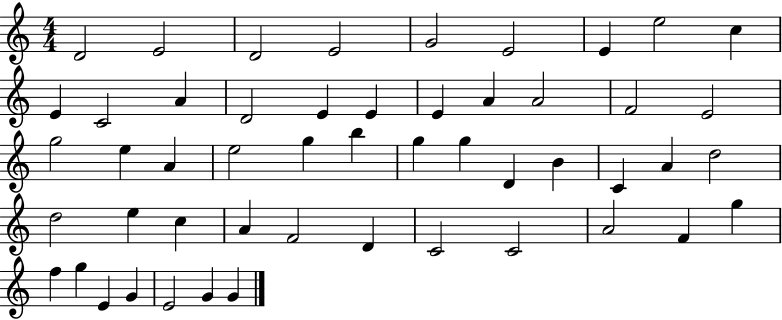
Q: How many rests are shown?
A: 0